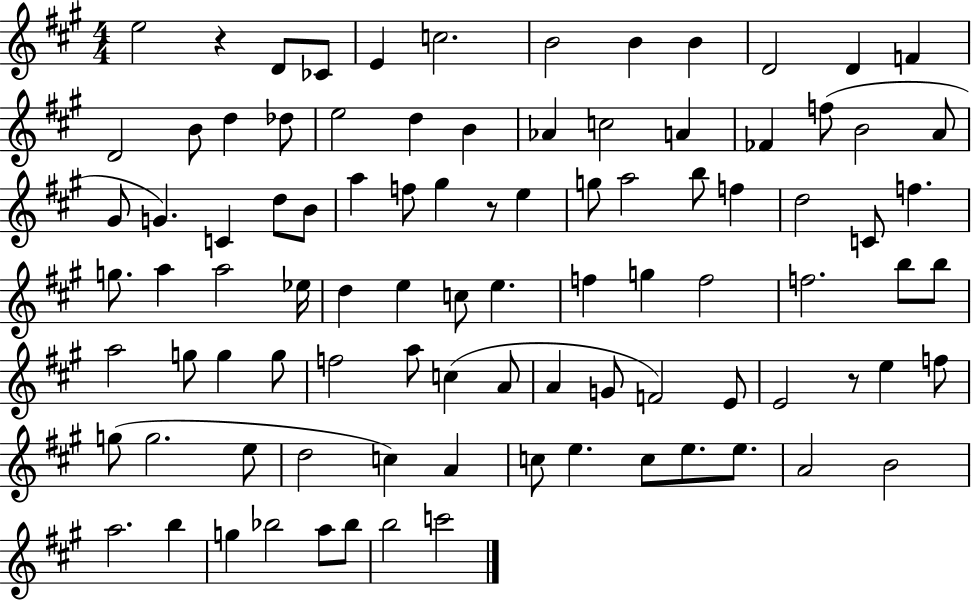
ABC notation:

X:1
T:
M:4/4
L:1/8
K:A
e4 z2 D _C | E2 =c6 | B4 B2 B2 | D4 D2 =F2 |
D4 B d2 _d | e4 d2 B2 | _A2 =c4 =A2 | _F2 (=f B4 A |
G =G3) =C2 d B | a2 =f g2 z e2 | =g a4 b =f2 | d4 =C =f3 |
=g3/2 a2 a4 _e/2 | d2 e2 =c e3 | =f2 =g2 =f4 | =f6 b b |
a4 =g =g2 =g | =f4 a (=c2 A | A2 =G =F4) E | E4 z e2 =f |
(=g =g6 e | d4 =c2) A2 | =c e3 =c e3/2 e3/2 | A4 B4 |
a6 b2 | =g2 _b4 a _b | b4 =c'4 |]